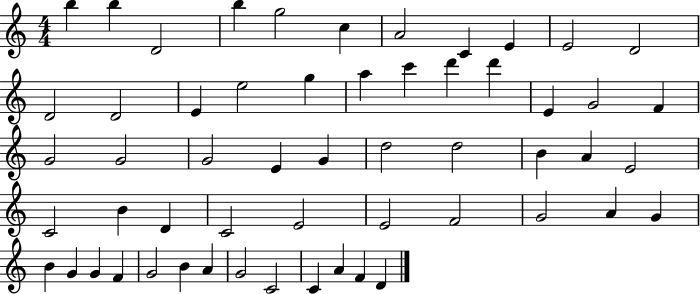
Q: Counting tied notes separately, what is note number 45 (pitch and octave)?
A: G4